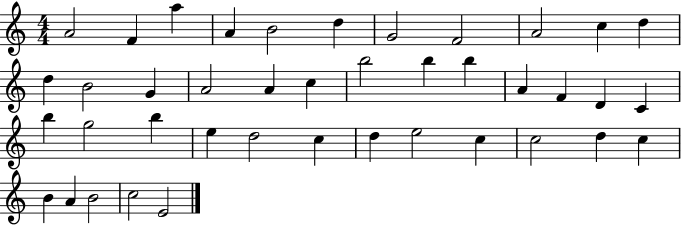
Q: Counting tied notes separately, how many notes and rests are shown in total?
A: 41